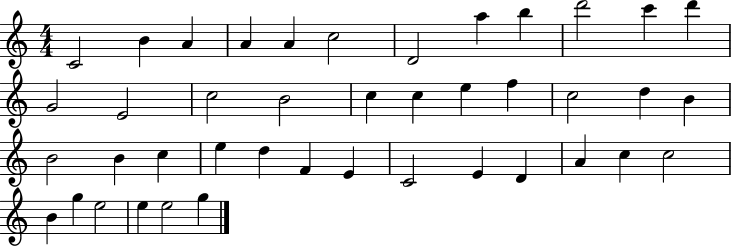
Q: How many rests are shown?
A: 0